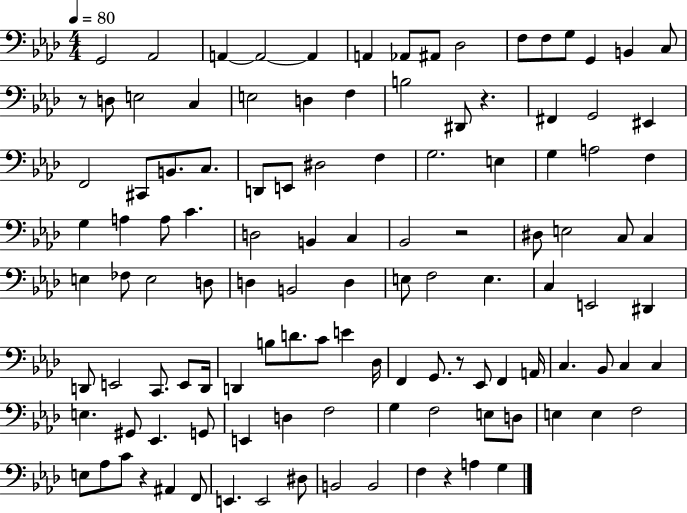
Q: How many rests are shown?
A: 6